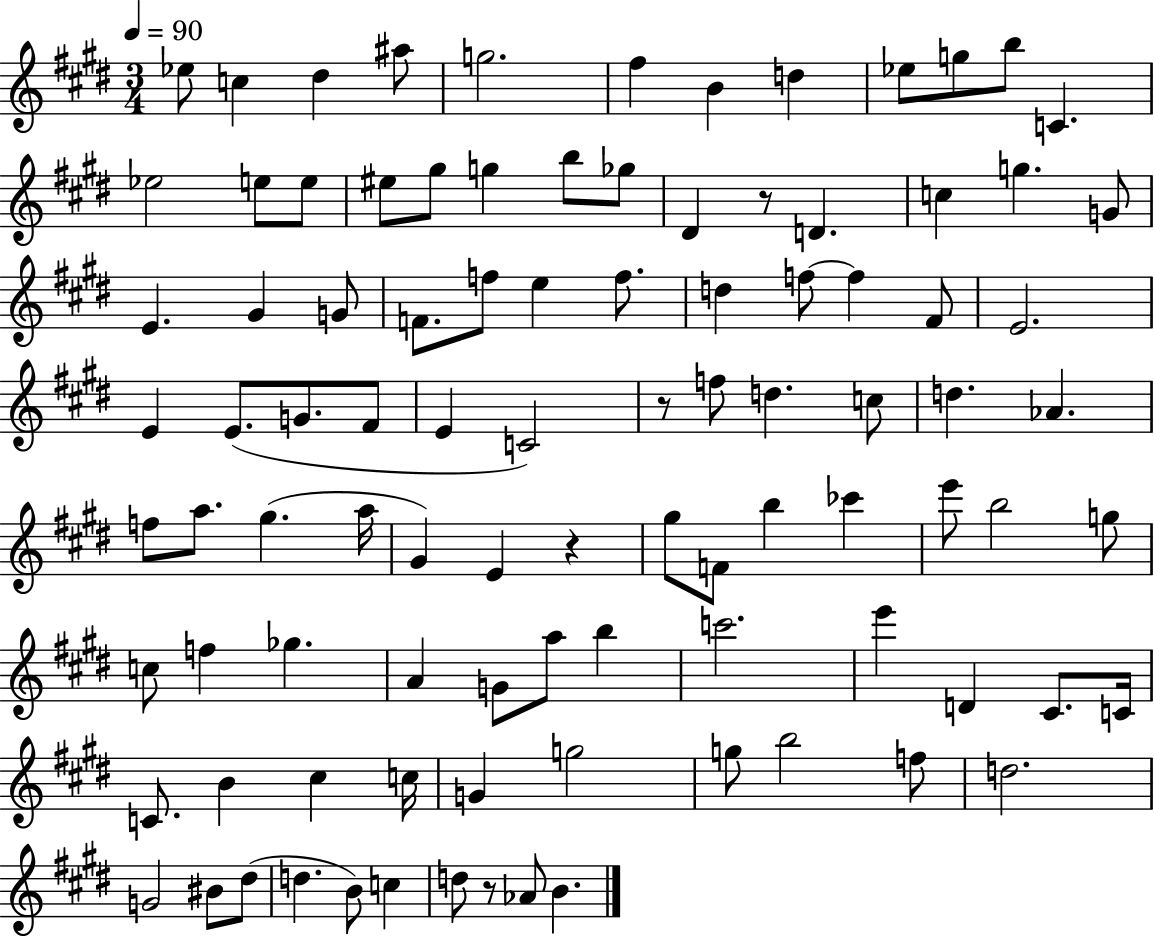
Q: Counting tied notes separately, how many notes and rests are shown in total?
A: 96